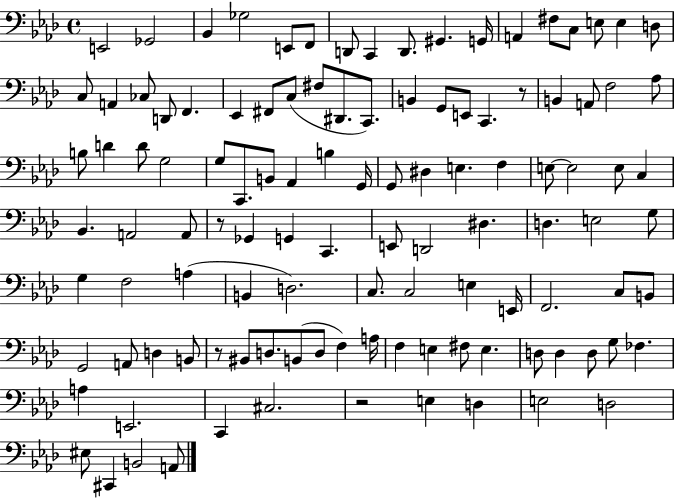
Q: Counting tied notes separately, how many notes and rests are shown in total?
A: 113